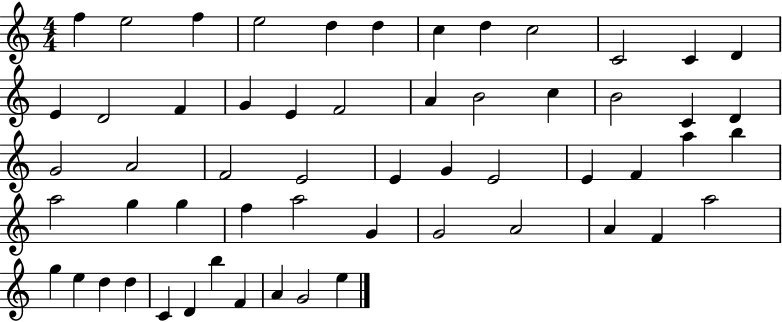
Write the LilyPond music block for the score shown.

{
  \clef treble
  \numericTimeSignature
  \time 4/4
  \key c \major
  f''4 e''2 f''4 | e''2 d''4 d''4 | c''4 d''4 c''2 | c'2 c'4 d'4 | \break e'4 d'2 f'4 | g'4 e'4 f'2 | a'4 b'2 c''4 | b'2 c'4 d'4 | \break g'2 a'2 | f'2 e'2 | e'4 g'4 e'2 | e'4 f'4 a''4 b''4 | \break a''2 g''4 g''4 | f''4 a''2 g'4 | g'2 a'2 | a'4 f'4 a''2 | \break g''4 e''4 d''4 d''4 | c'4 d'4 b''4 f'4 | a'4 g'2 e''4 | \bar "|."
}